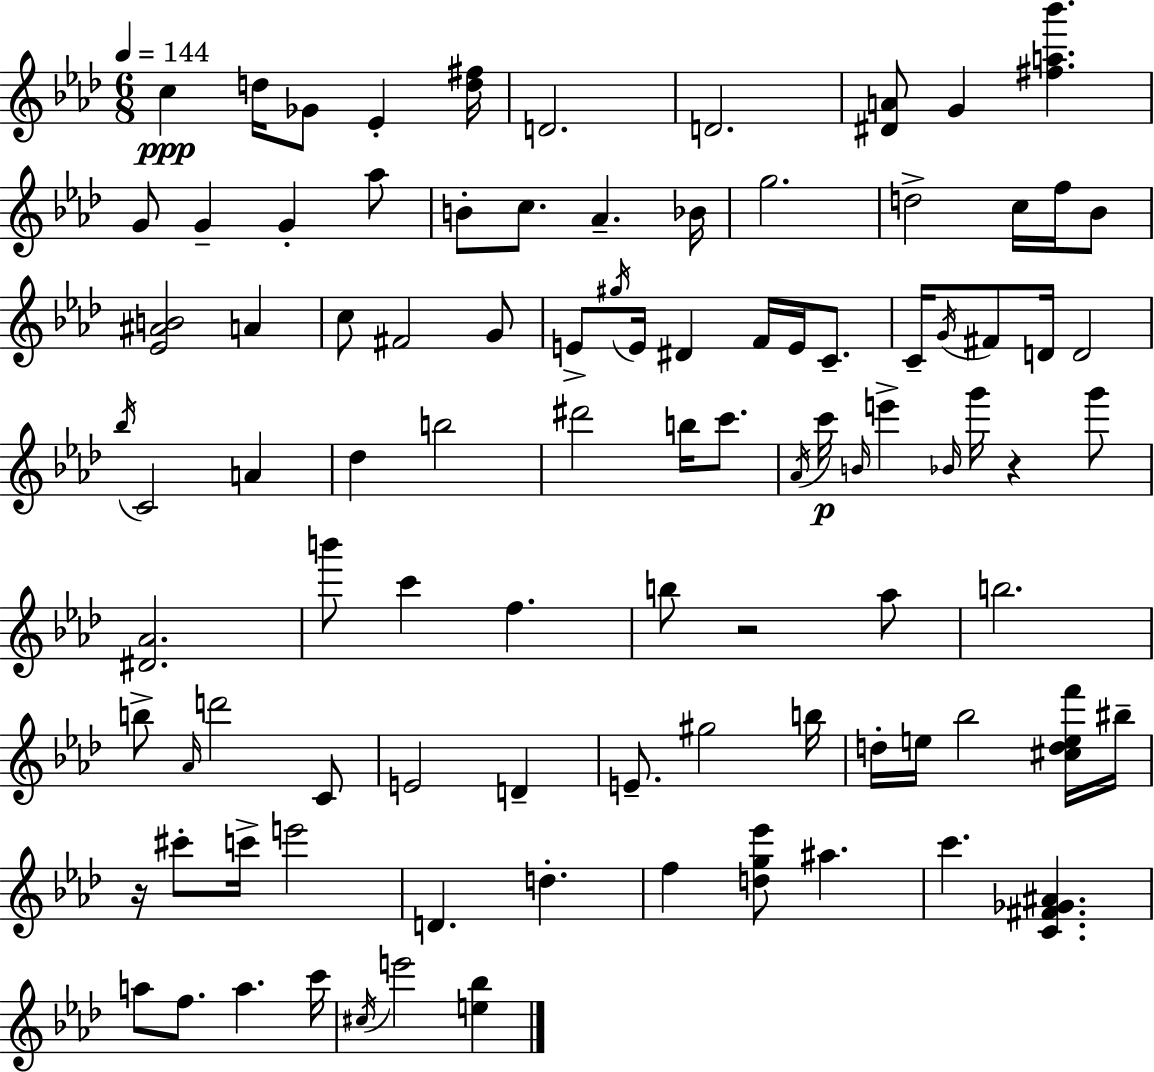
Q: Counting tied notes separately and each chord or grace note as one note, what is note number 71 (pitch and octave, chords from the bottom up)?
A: B5